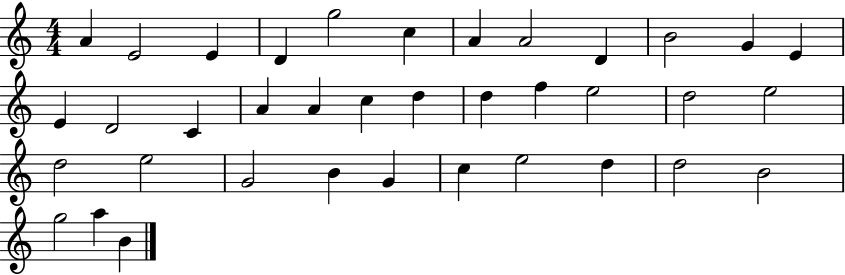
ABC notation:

X:1
T:
M:4/4
L:1/8
K:C
A2 E4 E2 | D2 g4 c2 | A2 A4 D2 | B4 G2 E2 |
E2 D4 C2 | A2 A2 c2 d2 | d2 f2 e4 | d4 e4 |
d4 e4 | G4 B2 G2 | c2 e4 d2 | d4 B4 |
g4 a2 B2 |]